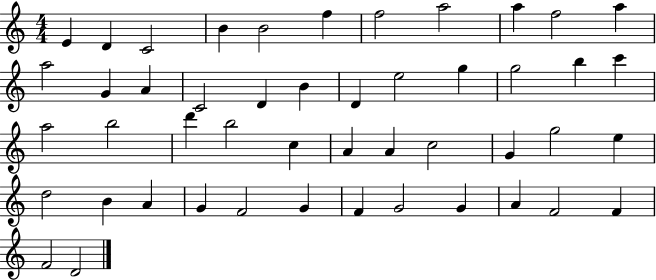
X:1
T:
M:4/4
L:1/8
K:C
E2 D2 C4 | B2 B4 f2 | f4 a4 | a2 f4 a2 |
a4 G2 A2 | C4 D2 B2 | D2 e4 g2 | g4 b2 c'2 |
a4 b4 | d'2 b4 c2 | A2 A2 c4 | G2 g4 e2 |
d4 B2 A2 | G2 F4 G2 | F2 G4 G2 | A2 F4 F2 |
F4 D4 |]